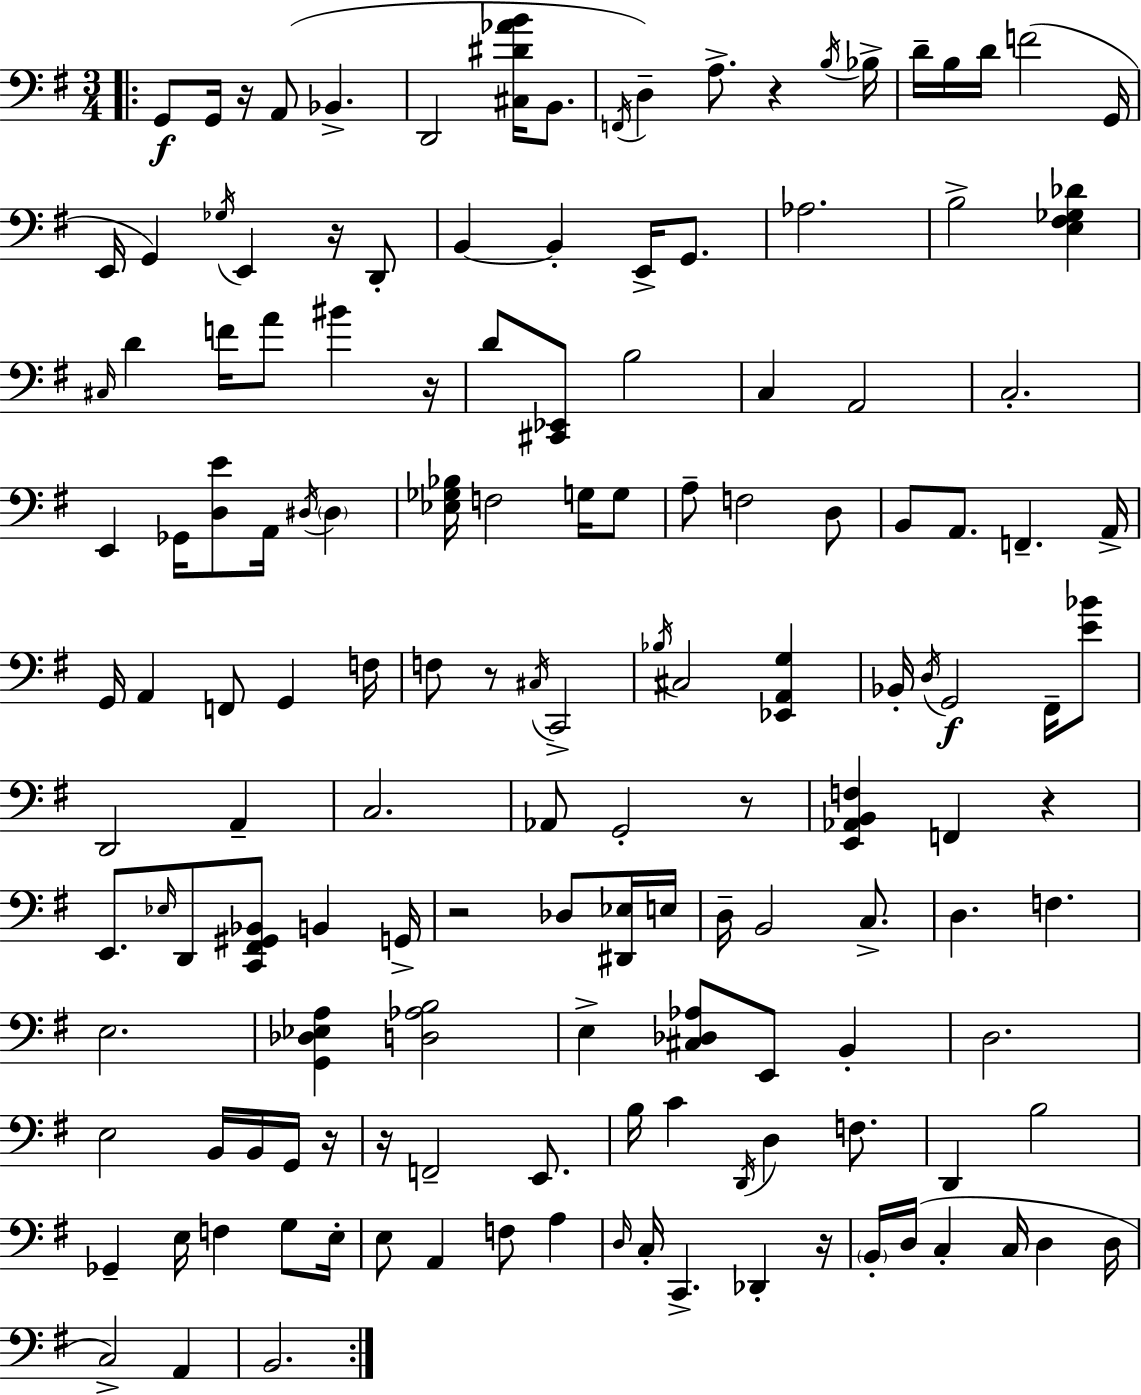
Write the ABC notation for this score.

X:1
T:
M:3/4
L:1/8
K:Em clef=bass
|: !f!G,, G,,/2 z/2 (A,, !accent!_B,,3 | D,,4 [^C,^D_AB]/2 B,,3/2 | {/=F,,/2} !tenuto!D,2) !accent!A,3/2 z2 {/B,/2} !accent!_B,/2 | !tenuto!D/2 B,/2 D/2 (=F4 G,,/2 |
E,,/2 G,,2) {/_G,/2} E,,2 z/2 .D,, | B,,2- .B,,2 !accent!E,,/2 G,,3/2 | _A,6 | !accent!B,4 [E,F,_G,_D]2 |
{^C,/2} D2 =F/2 A ^B2 z/2 | D [^C,,_E,,] B,4 | C,2 A,,4 | .C,6 |
E,,2 _G,,/2 [D,E] A,,/2 {/^D,/2} ^D,2 | [_E,_G,_B,]/2 =F,4 =G,/2 =G, | !tenuto!A, =F,4 D, | B,, A,,3/2 !tenuto!=F,,3 !accent!A,,/2 |
G,,/2 A,,2 =F,, G,,2 =F,/2 | =F, z {/^C,/2} !accent!=C,,4 | {/_B,/2} ^C,4 [_E,,A,,G,]2 | ._B,,/2 {/D,/2} !f!G,,4 !tenuto!F,,/2 [E_B] |
D,,4 !tenuto!A,,2 | C,6 | _A,, .G,,4 z | [E,,_A,,B,,=F,]2 =F,,2 z2 |
E,,3/2 {_E,/2} D,, [C,,F,,^G,,_B,,] =B,,2 !accent!=G,,/2 | z4 _D, [^D,,_E,]/2 =E,/2 | !tenuto!D,/2 B,,4 !accent!C,3/2 | D,3 =F,3 |
E,6 | [G,,_D,_E,A,]2 [=D,_A,B,]4 | !accent!E,2 [^C,_D,_A,] E,, .B,,2 | D,6 |
E,4 B,,/2 B,,/2 G,,/2 z/2 | z/2 !tenuto!=F,,4 E,,3/2 | B,/2 C2 {/D,,/2} D,2 =F,3/2 | D,,2 B,4 |
!tenuto!_G,,2 E,/2 =F,2 =G, .E,/2 | E, A,,2 =F, A,2 | {D,/2} .C,/2 !accent!C,,3 ._D,,2 z/2 | .B,,/2 (D,/2 .C,2 C,/2 D,2 D,/2 |
!accent!C,4) A,,2 | B,,6 :|